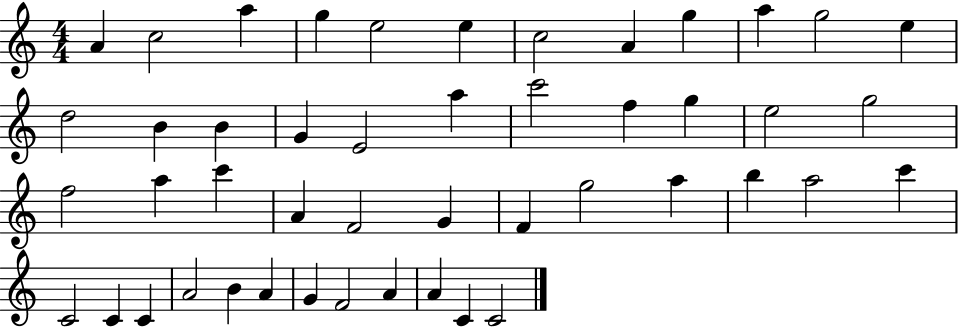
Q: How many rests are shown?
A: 0